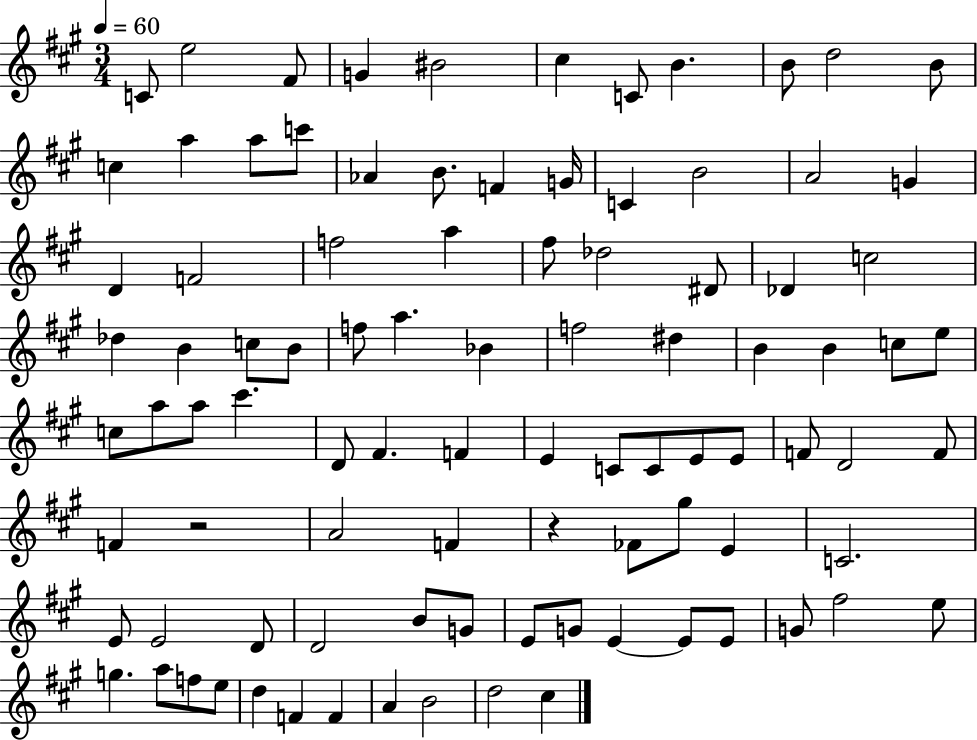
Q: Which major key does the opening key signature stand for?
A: A major